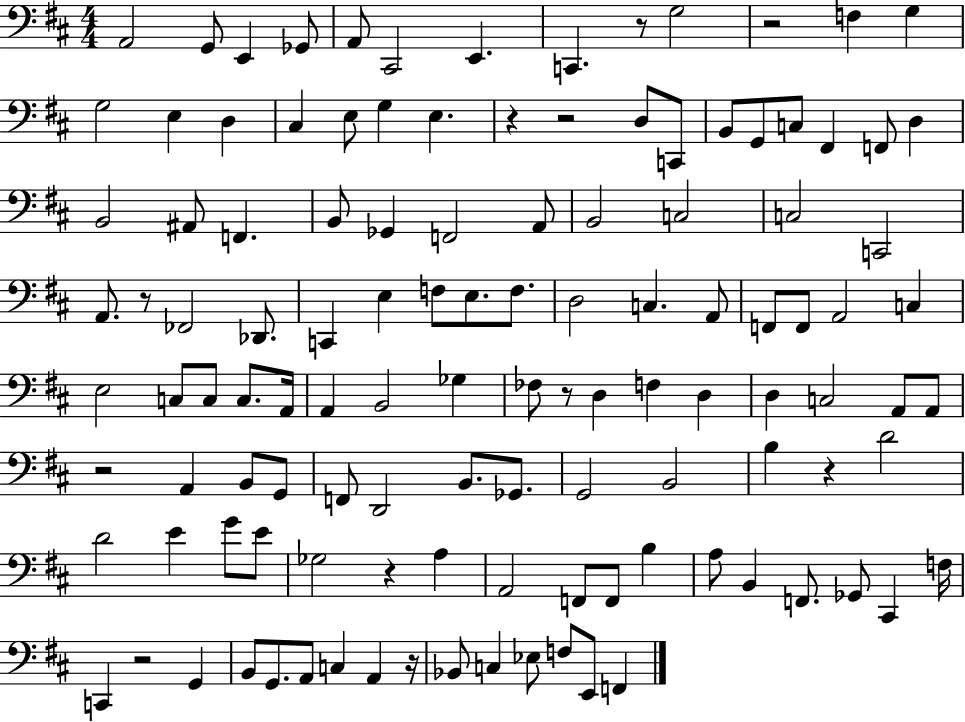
X:1
T:
M:4/4
L:1/8
K:D clef=bass
A,,4 G,, E,,2 _G,, | A,, C,,4 E,,3 | =C,,3 z G,4 | z4 =F,2 G,2 |
G,4 E,2 D,2 | C,2 E, G,2 E,3 | z2 z4 D, =C,, | B,, G,, =C, F,,2 =F,, D,2 |
B,,4 ^A,, =F,,3 | B,, _G,,2 =F,,4 A,, | B,,4 =C,4 | =C,4 =C,,4 |
A,,3/2 z _F,,4 _D,,3/2 | =C,,2 E,2 =F, E,3/2 =F,3/2 | D,4 =C,3 A,, | =F,, =F,, A,,4 =C,2 |
E,4 =C, =C, =C,3/2 A,,/2 | A,,2 B,,4 _G,2 | _F, z D,2 =F,2 D,2 | D,2 =C,4 A,, A,, |
z4 A,,2 B,, G,, | =F,, D,,4 B,,3/2 _G,,3/2 | G,,4 B,,4 | B,2 z2 D4 |
D4 E2 G E | _G,4 z2 A,2 | A,,4 =F,, =F,, B,2 | A, B,,2 =F,,3/2 _G,, C,,2 =F,/2 |
=C,,2 z4 G,,2 | B,, G,,3/2 A,, =C,2 A,,2 z/2 | _B,, =C,2 _E, =F, =E,, =F,,2 |]